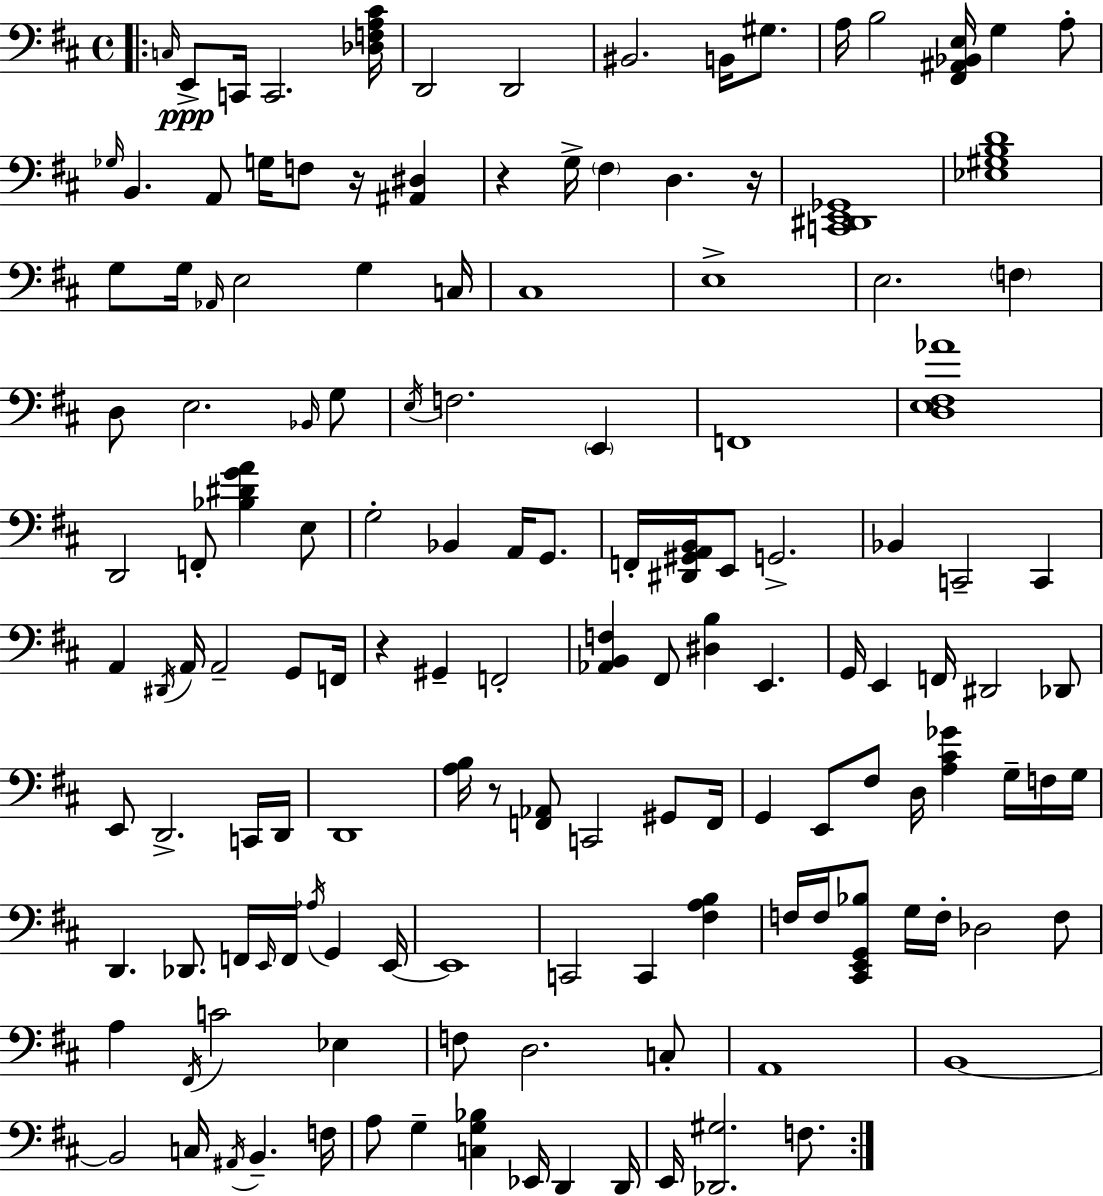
{C3/s} E2/e C2/s C2/h. [Db3,F3,A3,C#4]/s D2/h D2/h B#2/h. B2/s G#3/e. A3/s B3/h [F#2,A#2,Bb2,E3]/s G3/q A3/e {Gb3/s} B2/q. A2/e G3/s F3/e R/s [A#2,D#3]/q R/q G3/s F#3/q D3/q. R/s [C2,D#2,E2,Gb2]/w [Eb3,G#3,B3,D4]/w G3/e G3/s {Ab2/s} E3/h G3/q C3/s C#3/w E3/w E3/h. F3/q D3/e E3/h. {Bb2/s} G3/e {E3/s} F3/h. E2/q F2/w [D3,E3,F#3,Ab4]/w D2/h F2/e [Bb3,D#4,G4,A4]/q E3/e G3/h Bb2/q A2/s G2/e. F2/s [D#2,G#2,A2,B2]/s E2/e G2/h. Bb2/q C2/h C2/q A2/q {D#2/s} A2/s A2/h G2/e F2/s R/q G#2/q F2/h [Ab2,B2,F3]/q F#2/e [D#3,B3]/q E2/q. G2/s E2/q F2/s D#2/h Db2/e E2/e D2/h. C2/s D2/s D2/w [A3,B3]/s R/e [F2,Ab2]/e C2/h G#2/e F2/s G2/q E2/e F#3/e D3/s [A3,C#4,Gb4]/q G3/s F3/s G3/s D2/q. Db2/e. F2/s {E2/s} F2/s {Ab3/s} G2/q E2/s E2/w C2/h C2/q [F#3,A3,B3]/q F3/s F3/s [C#2,E2,G2,Bb3]/e G3/s F3/s Db3/h F3/e A3/q {F#2/s} C4/h Eb3/q F3/e D3/h. C3/e A2/w B2/w B2/h C3/s {A#2/s} B2/q. F3/s A3/e G3/q [C3,G3,Bb3]/q Eb2/s D2/q D2/s E2/s [Db2,G#3]/h. F3/e.